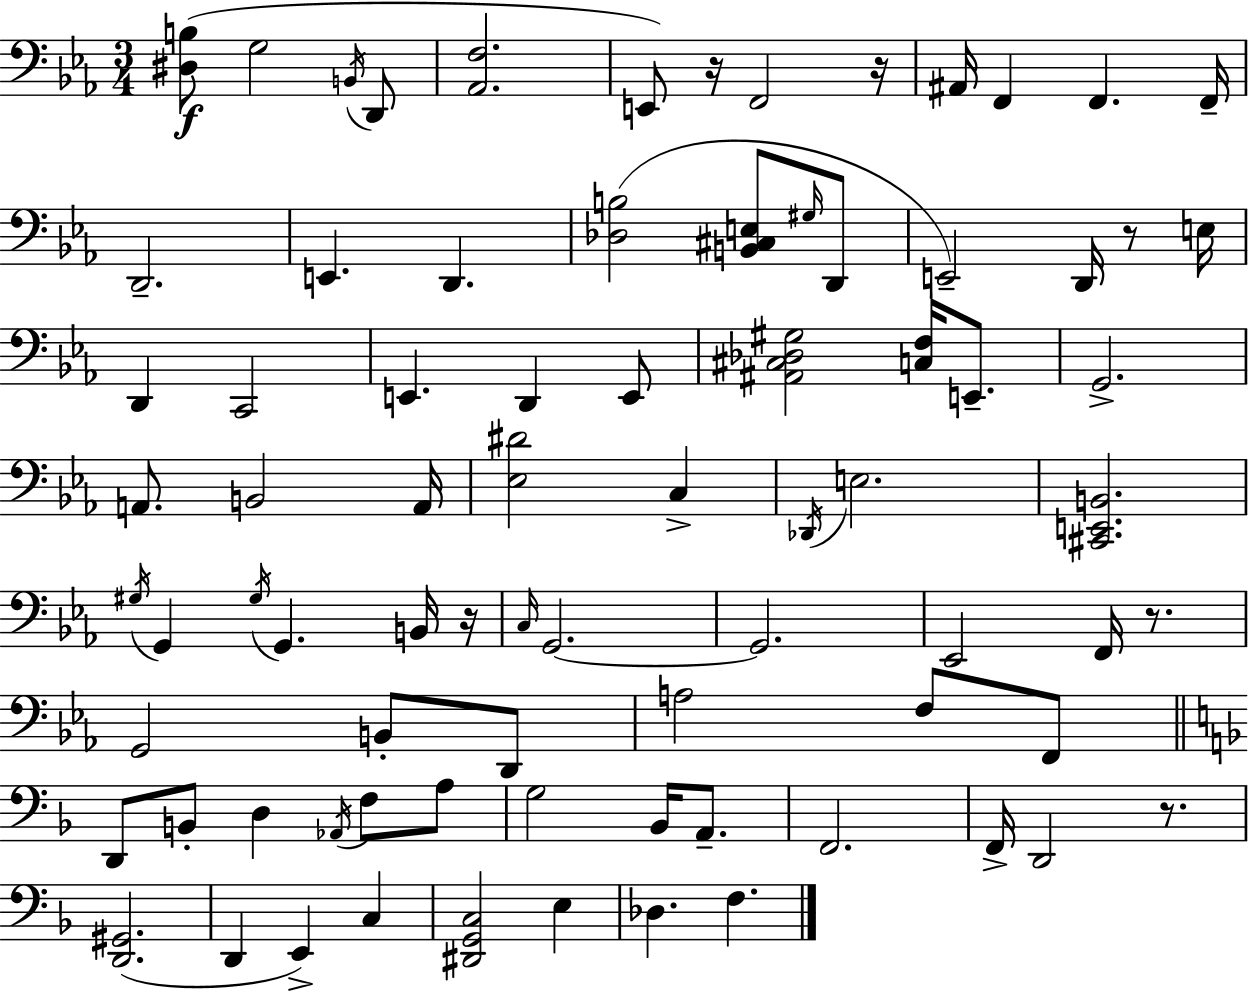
{
  \clef bass
  \numericTimeSignature
  \time 3/4
  \key ees \major
  <dis b>8(\f g2 \acciaccatura { b,16 } d,8 | <aes, f>2. | e,8) r16 f,2 r16 | ais,16 f,4 f,4. f,16-- | \break d,2.-- | e,4. d,4. | <des b>2( <b, cis e>8 \grace { gis16 } d,8 | e,2--) d,16 r8 e16 | \break d,4 c,2 | e,4. d,4 e,8 | <ais, cis des gis>2 <c f>16 e,8.-- | g,2.-> | \break a,8. b,2 a,16 | <ees dis'>2 c4-> | \acciaccatura { des,16 } e2. | <cis, e, b,>2. | \break \acciaccatura { gis16 } g,4 \acciaccatura { gis16 } g,4. b,16 r16 | \grace { c16 } g,2.~ | g,2. | ees,2 f,16 r8. | \break g,2 b,8-. d,8 | a2 f8 f,8 | \bar "||" \break \key f \major d,8 b,8-. d4 \acciaccatura { aes,16 } f8 a8 | g2 bes,16 a,8.-- | f,2. | f,16-> d,2 r8. | \break <d, gis,>2.( | d,4 e,4->) c4 | <dis, g, c>2 e4 | des4. f4. | \break \bar "|."
}